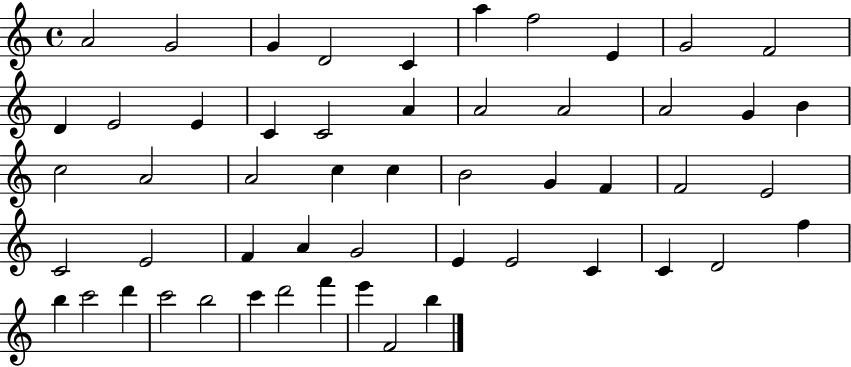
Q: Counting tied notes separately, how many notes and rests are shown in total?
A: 53